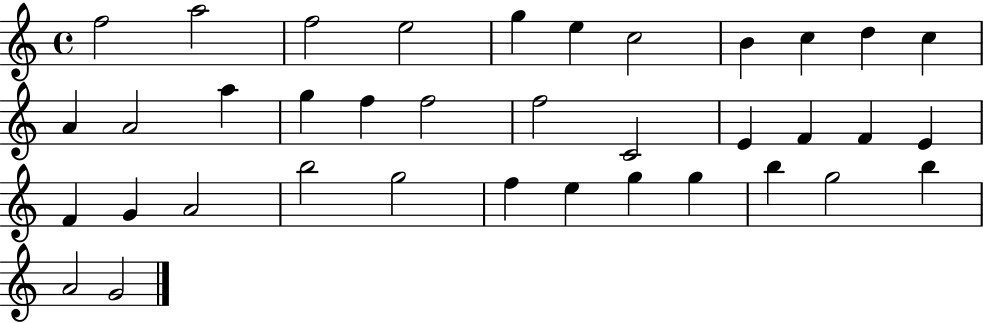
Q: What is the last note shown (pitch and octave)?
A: G4